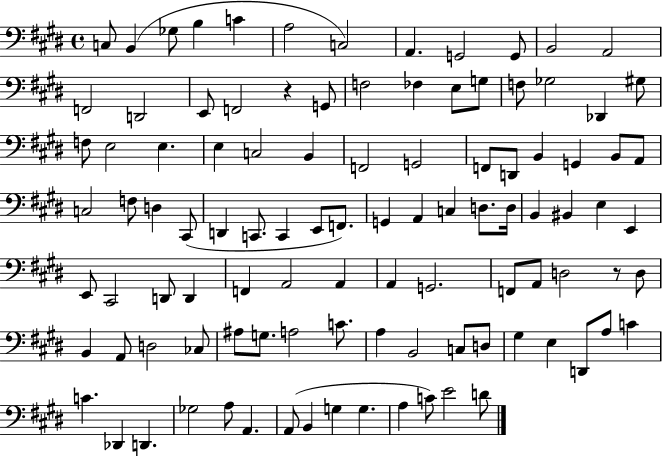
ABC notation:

X:1
T:
M:C
L:1/8
K:E clef=bass
=C, (B,,2 _G, B,2 =C2 | A,4 =C,4) | A,,3 =G,,4 =G,, | B,,4 A,,4 |
=F,,4 =D,,4 | E,, =F,,4 z2 =G,, | =F,4 _F,2 E, =G, | =F, _G,4 _D,,2 ^G, |
=F, E,4 E,3 | E,2 =C,4 B,,2 | =F,,4 =G,,4 | =F,, =D,, B,,2 =G,,2 B,, A,, |
=C,4 =F, =D,2 (^C,, | =D,,2 =C,,3/2 =C,,2 E,, =F,,3/2) | =G,,2 A,,2 =C,2 =D,3/2 =D,/2 | B,,2 ^B,,2 E,2 E,,2 |
E,, C,,4 =D,, =D,,2 | =F,,2 A,,4 A,,2 | A,,2 =G,,6 | =F,, A,, =D,4 z =D, |
B,,2 A,, =D,4 _C, | ^A, =G,3/2 =A,4 =C3/2 | A,2 B,,4 =C, =D, | G,2 E,2 =D,, A, =C2 |
=C3 _D,,2 =D,,3 | _G,4 A, A,,3 | (A,, B,,2 =G,2 =G,3 | A,2 =C) E4 =D |]